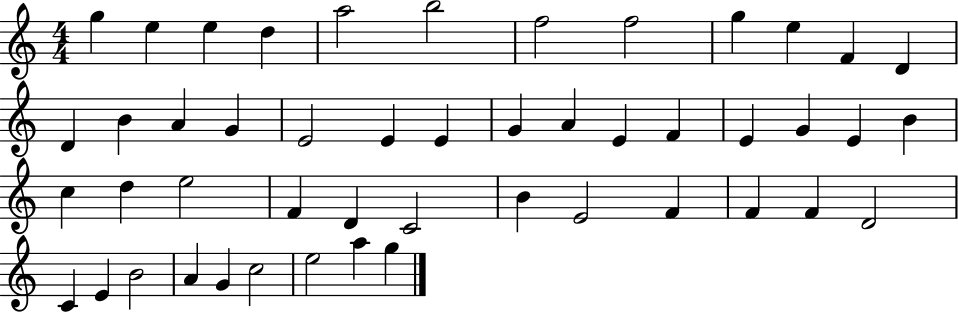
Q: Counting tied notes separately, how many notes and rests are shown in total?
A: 48